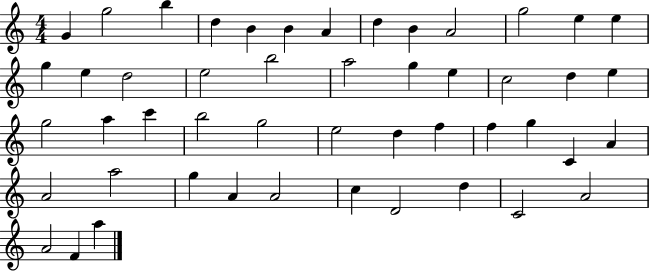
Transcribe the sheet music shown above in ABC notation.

X:1
T:
M:4/4
L:1/8
K:C
G2 g4 b2 | d2 B2 B2 A2 | d2 B2 A4 | g4 e2 e2 |
g2 e2 d4 | e4 b4 | a4 g2 e2 | c4 d2 e2 |
g4 a2 c'2 | b4 g4 | e4 d2 f2 | f2 g2 C2 A2 |
A4 a4 | g2 A2 A4 | c2 D4 d2 | C4 A4 |
A4 F2 a2 |]